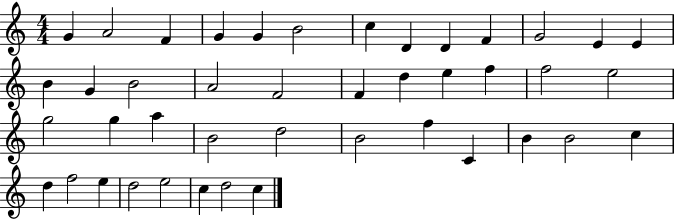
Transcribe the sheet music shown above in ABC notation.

X:1
T:
M:4/4
L:1/8
K:C
G2 A4 F2 | G2 G2 B4 | c2 D2 D2 F2 | G4 E2 E2 |
B2 G2 B4 | A4 F4 | F2 d2 e2 f2 | f4 e4 |
g4 g2 a2 | B4 d4 | B4 f2 C2 | B2 B4 c2 |
d2 f4 e2 | d4 e4 | c2 d4 c2 |]